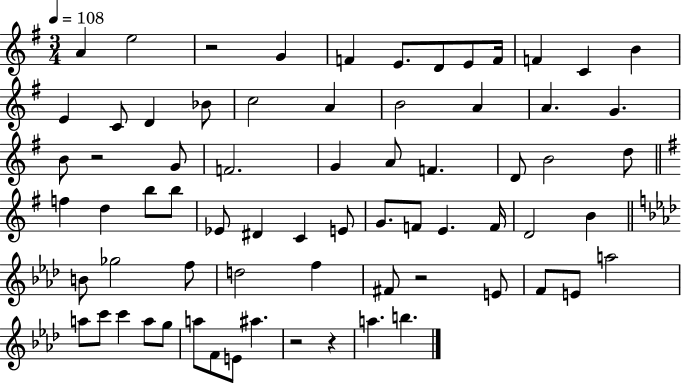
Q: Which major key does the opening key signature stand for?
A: G major